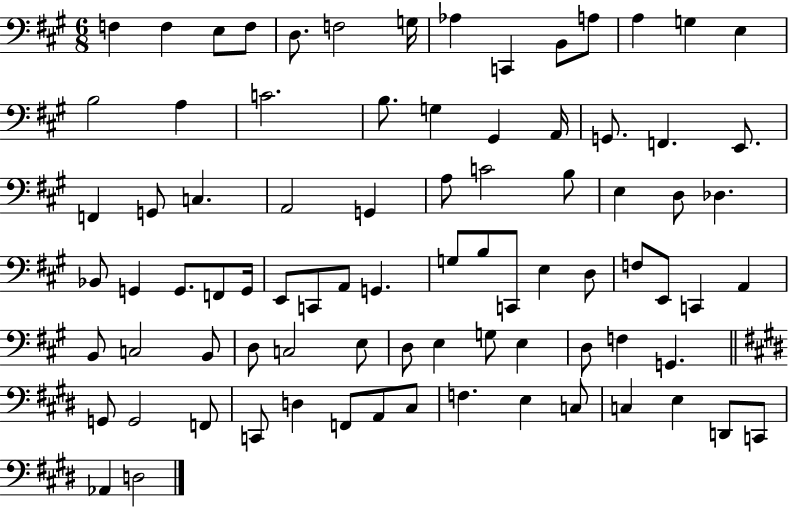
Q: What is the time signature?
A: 6/8